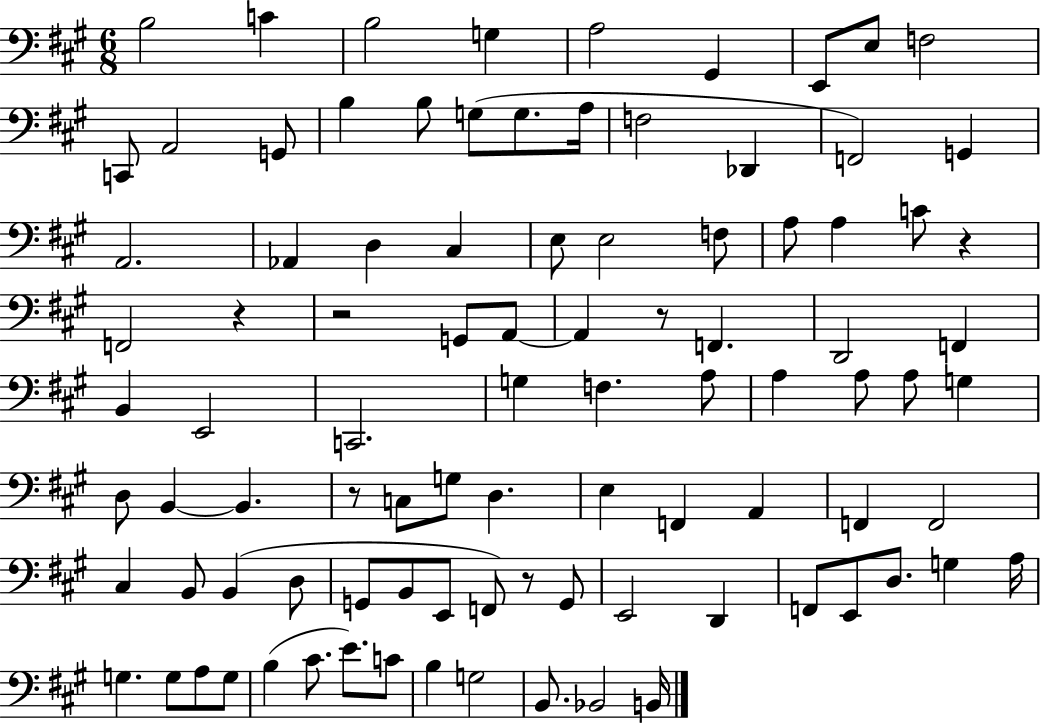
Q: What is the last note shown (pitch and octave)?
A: B2